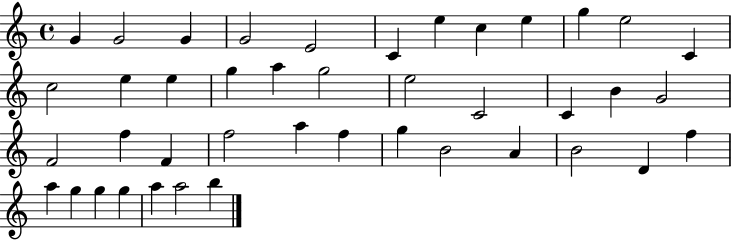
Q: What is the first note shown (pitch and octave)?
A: G4